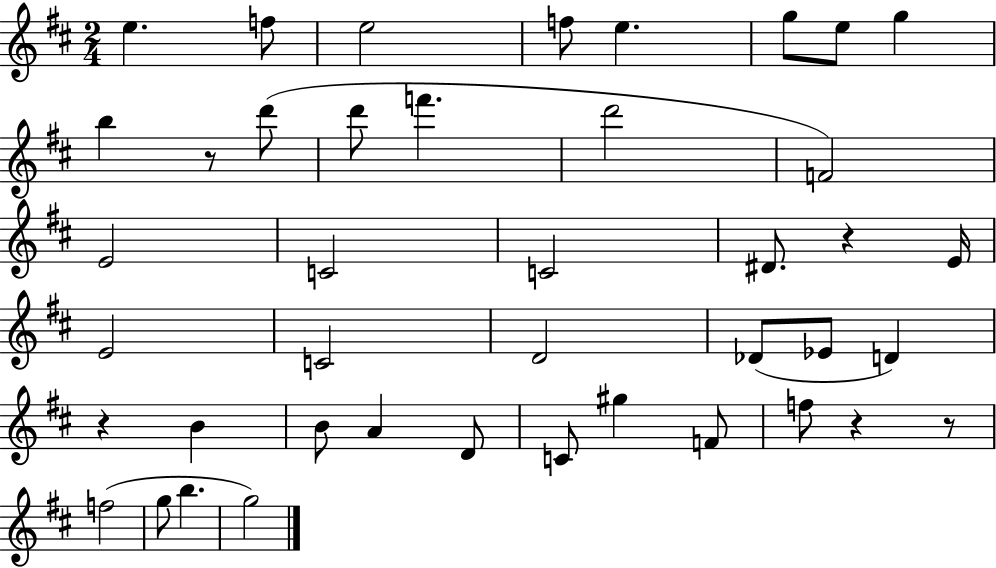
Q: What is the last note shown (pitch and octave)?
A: G5